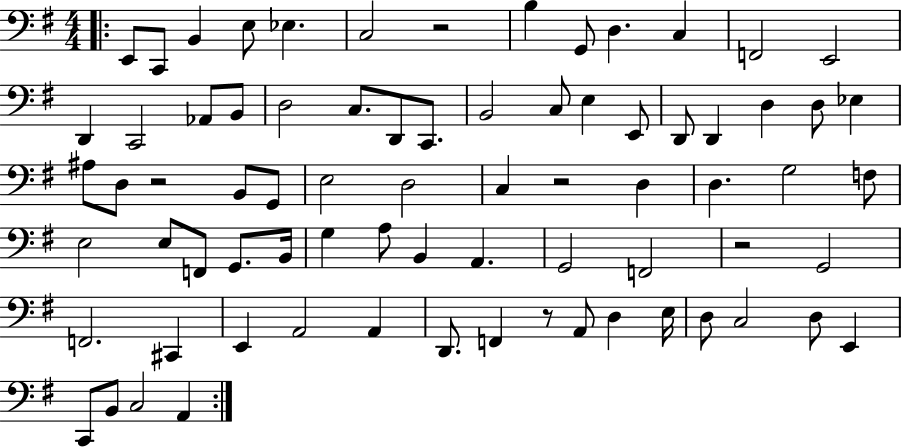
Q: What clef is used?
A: bass